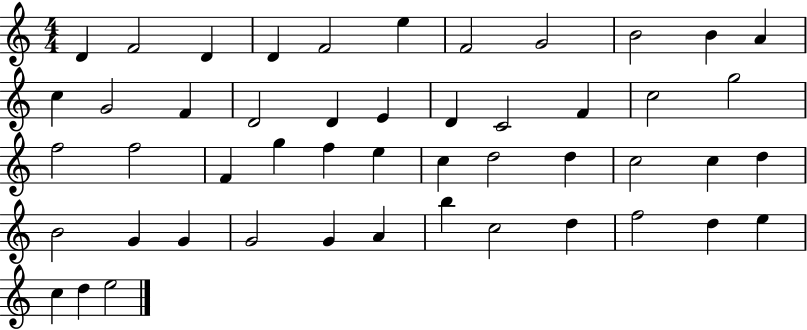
{
  \clef treble
  \numericTimeSignature
  \time 4/4
  \key c \major
  d'4 f'2 d'4 | d'4 f'2 e''4 | f'2 g'2 | b'2 b'4 a'4 | \break c''4 g'2 f'4 | d'2 d'4 e'4 | d'4 c'2 f'4 | c''2 g''2 | \break f''2 f''2 | f'4 g''4 f''4 e''4 | c''4 d''2 d''4 | c''2 c''4 d''4 | \break b'2 g'4 g'4 | g'2 g'4 a'4 | b''4 c''2 d''4 | f''2 d''4 e''4 | \break c''4 d''4 e''2 | \bar "|."
}